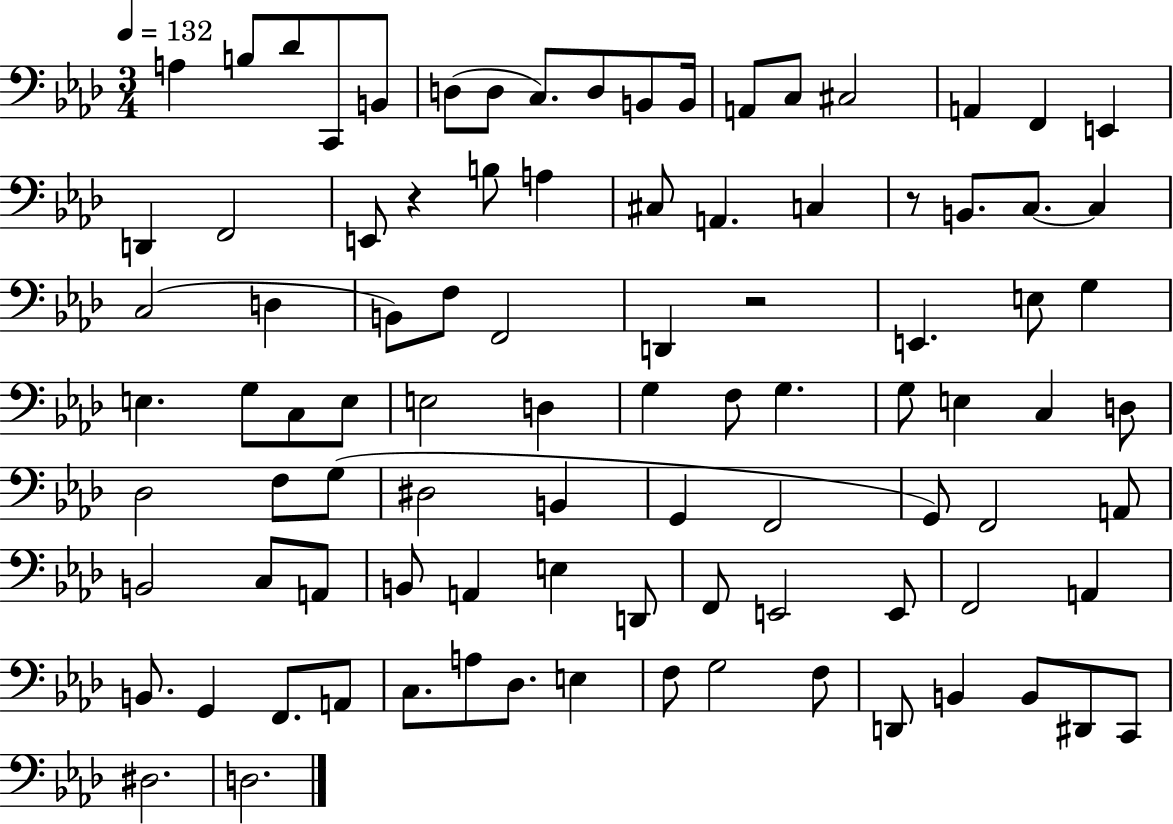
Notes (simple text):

A3/q B3/e Db4/e C2/e B2/e D3/e D3/e C3/e. D3/e B2/e B2/s A2/e C3/e C#3/h A2/q F2/q E2/q D2/q F2/h E2/e R/q B3/e A3/q C#3/e A2/q. C3/q R/e B2/e. C3/e. C3/q C3/h D3/q B2/e F3/e F2/h D2/q R/h E2/q. E3/e G3/q E3/q. G3/e C3/e E3/e E3/h D3/q G3/q F3/e G3/q. G3/e E3/q C3/q D3/e Db3/h F3/e G3/e D#3/h B2/q G2/q F2/h G2/e F2/h A2/e B2/h C3/e A2/e B2/e A2/q E3/q D2/e F2/e E2/h E2/e F2/h A2/q B2/e. G2/q F2/e. A2/e C3/e. A3/e Db3/e. E3/q F3/e G3/h F3/e D2/e B2/q B2/e D#2/e C2/e D#3/h. D3/h.